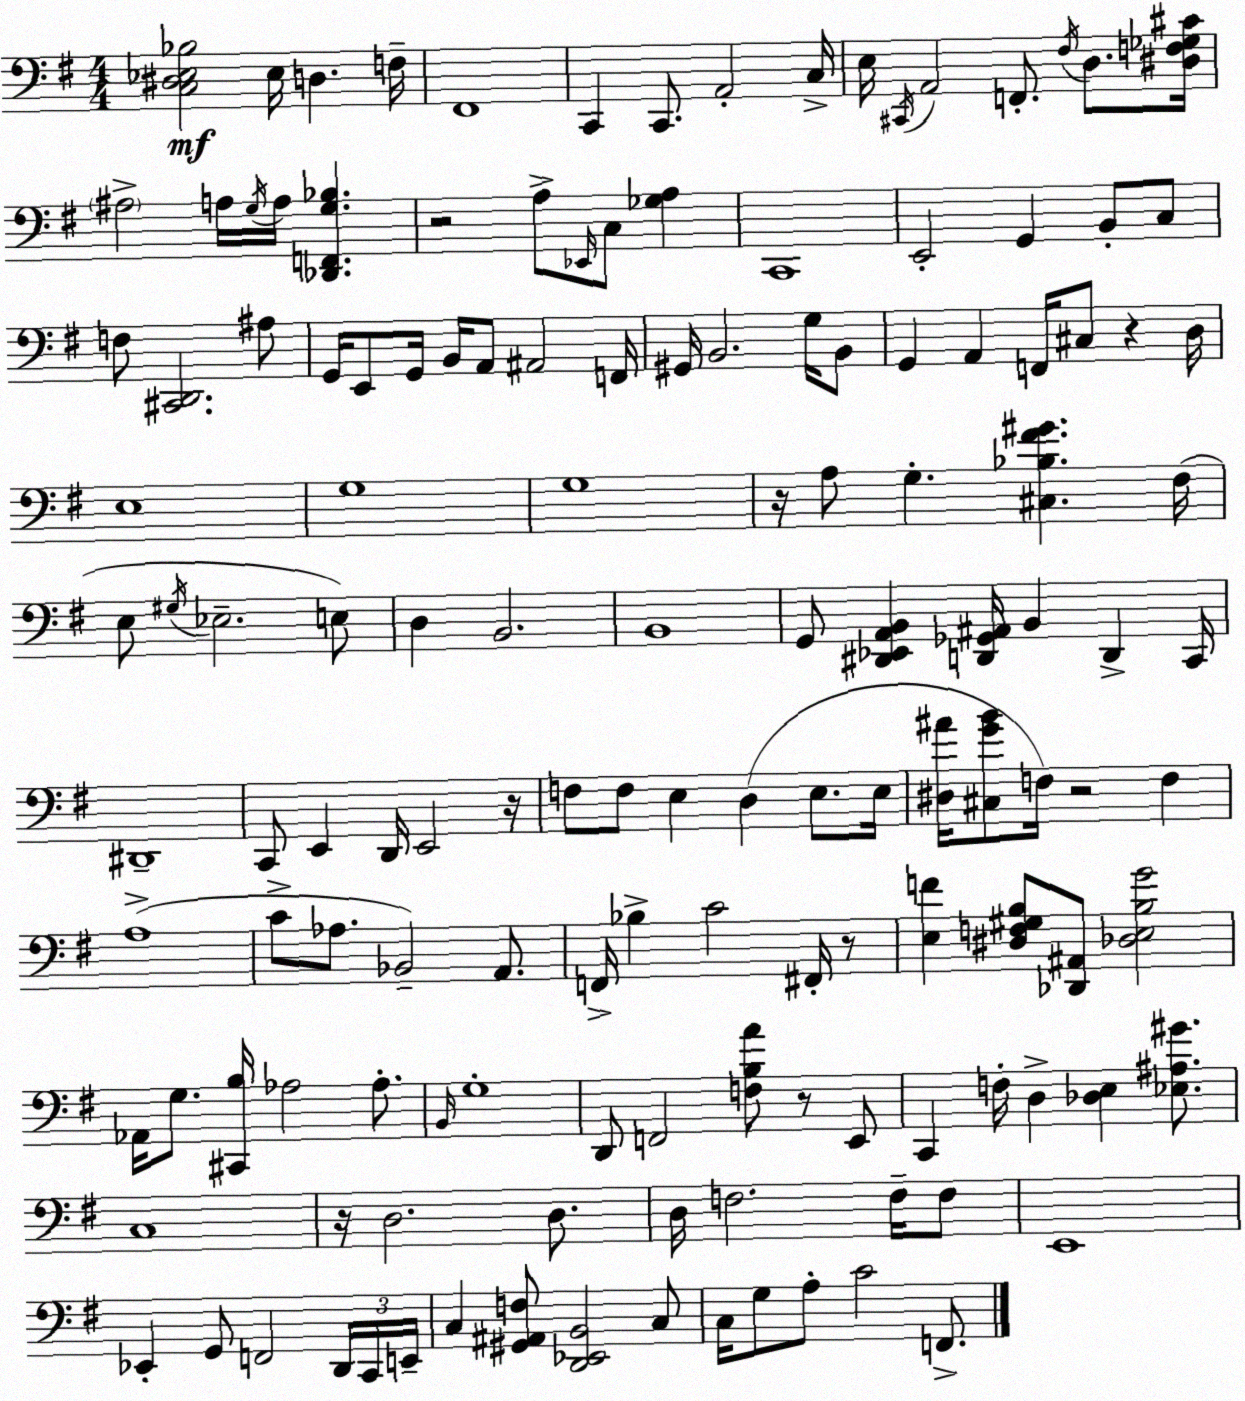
X:1
T:
M:4/4
L:1/8
K:G clef=bass
!mf![C,^D,_E,_B,]4 _E,/2 =D,3 !tenuto!=F,/2 | F,,8 | C,,2 C,,3/2 .A,,4 !accent!C,/2 | E,/2 {/^C,,/2} A,,4 .=F,,3/2 {/^F,/2} D,3/2 [^D,=F,_G,^C]/2 |
!accent!^A,4 =A,/2 {/G,/2} =A,/2 [_D,,=F,,G,_B,]3 | z4 !accent!A, {_E,,/2} C, [_G,A,]2 | C,,8 | .E,,4 G,,2 .B,, C, |
=F, [^C,,D,,]6 ^A, | G,,/2 E,, G,,/2 B,,/2 A,, ^A,,4 =F,,/2 | ^G,,/2 B,,6 =G,/2 B,, | G,,2 A,,2 =F,,/2 ^C, z2 D,/2 |
E,8 | G,8 | G,8 | z/2 A, .G,3 [^C,_B,F^G]3 (F,/2 |
E, {/^G,/2} !tenuto!_E,6 =E,) | D,2 B,,6 | B,,8 | G,, [^D,,_E,,A,,B,,]2 [=D,,_G,,^A,,]/2 B,,2 !accent!=D,,2 C,,/2 |
!tenuto!^D,,8 | C,, E,,2 D,,/2 E,,4 z/2 | =F, =F, E,2 (D,2 E,3/2 E,/2 | [^D,^A]/2 [^C,GB] =F,/2) z4 =F,2 |
(!accent!A,8 | !accent!C _A,3/2 !tenuto!_B,,4) =A,,3/2 | !accent!=F,,/2 !accent!_B,2 C4 .^F,,/2 z | [E,=F]2 [^D,=F,^G,B,] [_D,,^A,,] [_D,E,B,=G]4 |
_A,,/2 G,3/2 [^C,,B,]/2 _A,4 ._A,3/2 | {B,,/2} .G,8 | D,, =F,,4 [=F,B,A] z E,, | C,,2 .=F,/2 !accent!D,2 [_D,E,]2 [_E,^A,^G]3/2 |
C,8 | z/2 D,6 D,3/2 | D,/2 =F,6 !tenuto!=F,/2 =F, | E,,8 |
._E,,2 G,, =F,,4 (3D,,/2 C,,/2 !tenuto!=E,,/2 | C,2 [^G,,^A,,=F,] [D,,_E,,B,,]4 C, | C,/2 G, .A, C4 !accent!=F,,3/2 |]